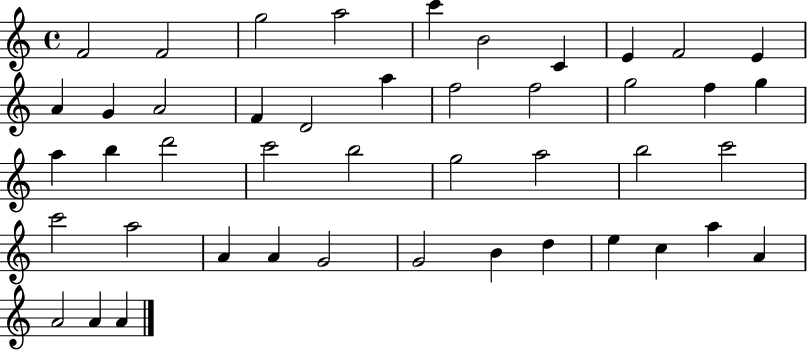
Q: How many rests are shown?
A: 0